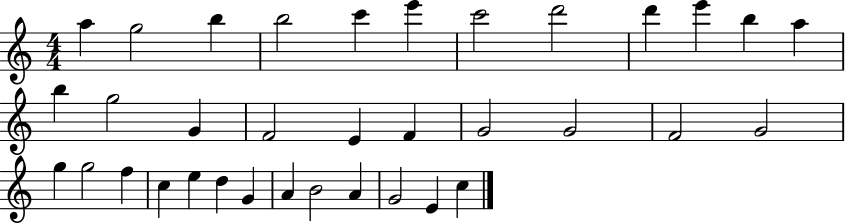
A5/q G5/h B5/q B5/h C6/q E6/q C6/h D6/h D6/q E6/q B5/q A5/q B5/q G5/h G4/q F4/h E4/q F4/q G4/h G4/h F4/h G4/h G5/q G5/h F5/q C5/q E5/q D5/q G4/q A4/q B4/h A4/q G4/h E4/q C5/q